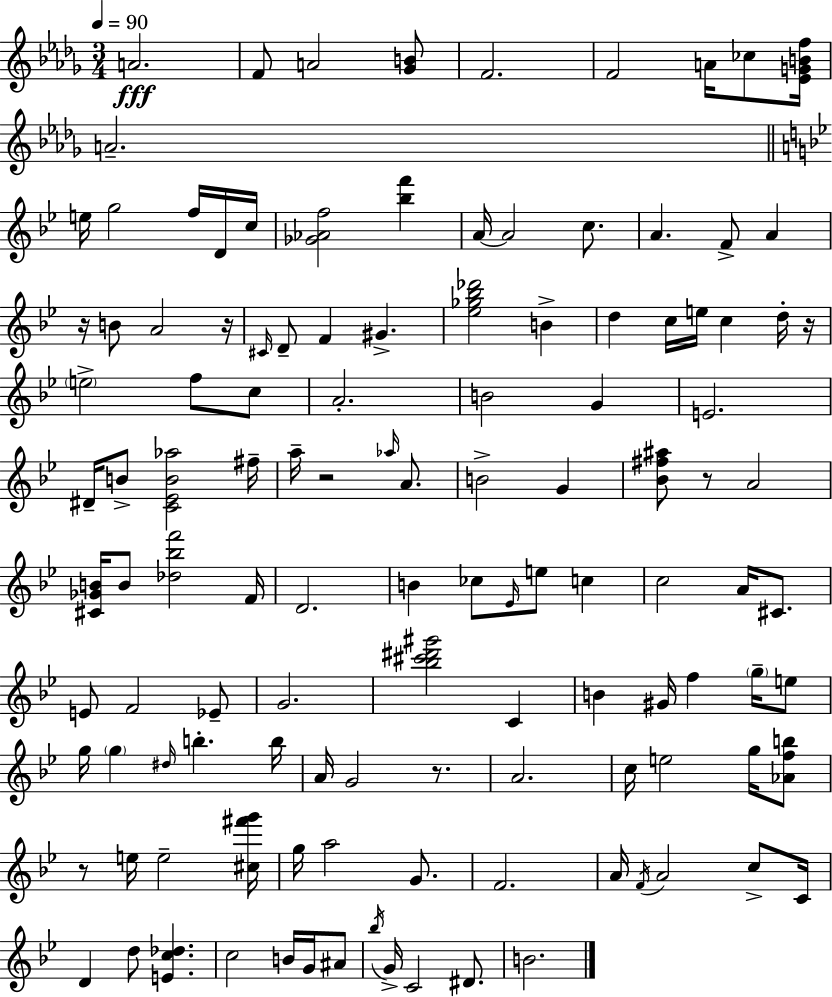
{
  \clef treble
  \numericTimeSignature
  \time 3/4
  \key bes \minor
  \tempo 4 = 90
  a'2.\fff | f'8 a'2 <ges' b'>8 | f'2. | f'2 a'16 ces''8 <ees' g' b' f''>16 | \break a'2.-- | \bar "||" \break \key g \minor e''16 g''2 f''16 d'16 c''16 | <ges' aes' f''>2 <bes'' f'''>4 | a'16~ a'2 c''8. | a'4. f'8-> a'4 | \break r16 b'8 a'2 r16 | \grace { cis'16 } d'8-- f'4 gis'4.-> | <ees'' ges'' bes'' des'''>2 b'4-> | d''4 c''16 e''16 c''4 d''16-. r16 | \break \parenthesize e''2-> f''8 c''8 | a'2.-. | b'2 g'4 | e'2. | \break dis'16-- b'8-> <c' ees' b' aes''>2 fis''16-- | a''16-- r2 \grace { aes''16 } a'8. | b'2-> g'4 | <bes' fis'' ais''>8 r8 a'2 | \break <cis' ges' b'>16 b'8 <des'' bes'' f'''>2 f'16 | d'2. | b'4 ces''8 \grace { ees'16 } e''8 c''4 | c''2 a'16 cis'8. | \break e'8 f'2 ees'8-- | g'2. | <bes'' cis''' dis''' gis'''>2 c'4 | b'4 gis'16 f''4 \parenthesize g''16-- e''8 | \break g''16 \parenthesize g''4 \grace { dis''16 } b''4.-. b''16 | a'16 g'2 r8. | a'2. | c''16 e''2 g''16 <aes' f'' b''>8 | \break r8 e''16 e''2-- <cis'' fis''' g'''>16 | g''16 a''2 g'8. | f'2. | a'16 \acciaccatura { f'16 } a'2 c''8-> c'16 | \break d'4 d''8 <e' c'' des''>4. | c''2 b'16 g'16 ais'8 | \acciaccatura { bes''16 } g'16-> c'2 dis'8. | b'2. | \break \bar "|."
}